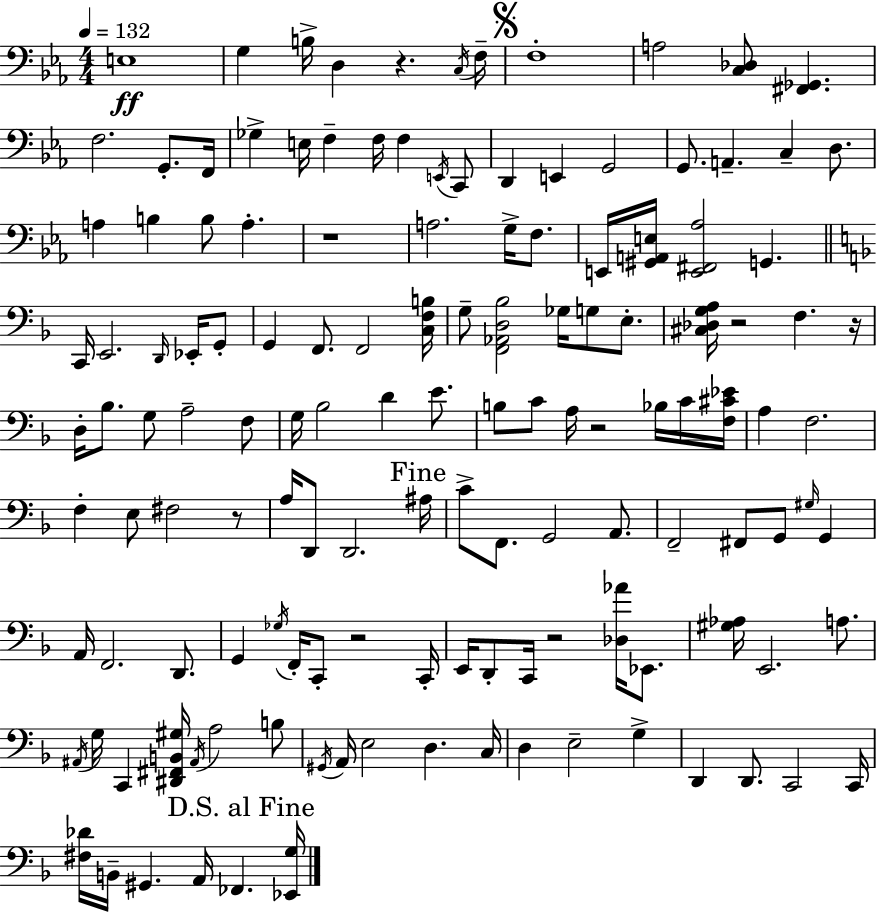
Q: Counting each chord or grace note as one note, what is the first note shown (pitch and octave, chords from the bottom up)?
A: E3